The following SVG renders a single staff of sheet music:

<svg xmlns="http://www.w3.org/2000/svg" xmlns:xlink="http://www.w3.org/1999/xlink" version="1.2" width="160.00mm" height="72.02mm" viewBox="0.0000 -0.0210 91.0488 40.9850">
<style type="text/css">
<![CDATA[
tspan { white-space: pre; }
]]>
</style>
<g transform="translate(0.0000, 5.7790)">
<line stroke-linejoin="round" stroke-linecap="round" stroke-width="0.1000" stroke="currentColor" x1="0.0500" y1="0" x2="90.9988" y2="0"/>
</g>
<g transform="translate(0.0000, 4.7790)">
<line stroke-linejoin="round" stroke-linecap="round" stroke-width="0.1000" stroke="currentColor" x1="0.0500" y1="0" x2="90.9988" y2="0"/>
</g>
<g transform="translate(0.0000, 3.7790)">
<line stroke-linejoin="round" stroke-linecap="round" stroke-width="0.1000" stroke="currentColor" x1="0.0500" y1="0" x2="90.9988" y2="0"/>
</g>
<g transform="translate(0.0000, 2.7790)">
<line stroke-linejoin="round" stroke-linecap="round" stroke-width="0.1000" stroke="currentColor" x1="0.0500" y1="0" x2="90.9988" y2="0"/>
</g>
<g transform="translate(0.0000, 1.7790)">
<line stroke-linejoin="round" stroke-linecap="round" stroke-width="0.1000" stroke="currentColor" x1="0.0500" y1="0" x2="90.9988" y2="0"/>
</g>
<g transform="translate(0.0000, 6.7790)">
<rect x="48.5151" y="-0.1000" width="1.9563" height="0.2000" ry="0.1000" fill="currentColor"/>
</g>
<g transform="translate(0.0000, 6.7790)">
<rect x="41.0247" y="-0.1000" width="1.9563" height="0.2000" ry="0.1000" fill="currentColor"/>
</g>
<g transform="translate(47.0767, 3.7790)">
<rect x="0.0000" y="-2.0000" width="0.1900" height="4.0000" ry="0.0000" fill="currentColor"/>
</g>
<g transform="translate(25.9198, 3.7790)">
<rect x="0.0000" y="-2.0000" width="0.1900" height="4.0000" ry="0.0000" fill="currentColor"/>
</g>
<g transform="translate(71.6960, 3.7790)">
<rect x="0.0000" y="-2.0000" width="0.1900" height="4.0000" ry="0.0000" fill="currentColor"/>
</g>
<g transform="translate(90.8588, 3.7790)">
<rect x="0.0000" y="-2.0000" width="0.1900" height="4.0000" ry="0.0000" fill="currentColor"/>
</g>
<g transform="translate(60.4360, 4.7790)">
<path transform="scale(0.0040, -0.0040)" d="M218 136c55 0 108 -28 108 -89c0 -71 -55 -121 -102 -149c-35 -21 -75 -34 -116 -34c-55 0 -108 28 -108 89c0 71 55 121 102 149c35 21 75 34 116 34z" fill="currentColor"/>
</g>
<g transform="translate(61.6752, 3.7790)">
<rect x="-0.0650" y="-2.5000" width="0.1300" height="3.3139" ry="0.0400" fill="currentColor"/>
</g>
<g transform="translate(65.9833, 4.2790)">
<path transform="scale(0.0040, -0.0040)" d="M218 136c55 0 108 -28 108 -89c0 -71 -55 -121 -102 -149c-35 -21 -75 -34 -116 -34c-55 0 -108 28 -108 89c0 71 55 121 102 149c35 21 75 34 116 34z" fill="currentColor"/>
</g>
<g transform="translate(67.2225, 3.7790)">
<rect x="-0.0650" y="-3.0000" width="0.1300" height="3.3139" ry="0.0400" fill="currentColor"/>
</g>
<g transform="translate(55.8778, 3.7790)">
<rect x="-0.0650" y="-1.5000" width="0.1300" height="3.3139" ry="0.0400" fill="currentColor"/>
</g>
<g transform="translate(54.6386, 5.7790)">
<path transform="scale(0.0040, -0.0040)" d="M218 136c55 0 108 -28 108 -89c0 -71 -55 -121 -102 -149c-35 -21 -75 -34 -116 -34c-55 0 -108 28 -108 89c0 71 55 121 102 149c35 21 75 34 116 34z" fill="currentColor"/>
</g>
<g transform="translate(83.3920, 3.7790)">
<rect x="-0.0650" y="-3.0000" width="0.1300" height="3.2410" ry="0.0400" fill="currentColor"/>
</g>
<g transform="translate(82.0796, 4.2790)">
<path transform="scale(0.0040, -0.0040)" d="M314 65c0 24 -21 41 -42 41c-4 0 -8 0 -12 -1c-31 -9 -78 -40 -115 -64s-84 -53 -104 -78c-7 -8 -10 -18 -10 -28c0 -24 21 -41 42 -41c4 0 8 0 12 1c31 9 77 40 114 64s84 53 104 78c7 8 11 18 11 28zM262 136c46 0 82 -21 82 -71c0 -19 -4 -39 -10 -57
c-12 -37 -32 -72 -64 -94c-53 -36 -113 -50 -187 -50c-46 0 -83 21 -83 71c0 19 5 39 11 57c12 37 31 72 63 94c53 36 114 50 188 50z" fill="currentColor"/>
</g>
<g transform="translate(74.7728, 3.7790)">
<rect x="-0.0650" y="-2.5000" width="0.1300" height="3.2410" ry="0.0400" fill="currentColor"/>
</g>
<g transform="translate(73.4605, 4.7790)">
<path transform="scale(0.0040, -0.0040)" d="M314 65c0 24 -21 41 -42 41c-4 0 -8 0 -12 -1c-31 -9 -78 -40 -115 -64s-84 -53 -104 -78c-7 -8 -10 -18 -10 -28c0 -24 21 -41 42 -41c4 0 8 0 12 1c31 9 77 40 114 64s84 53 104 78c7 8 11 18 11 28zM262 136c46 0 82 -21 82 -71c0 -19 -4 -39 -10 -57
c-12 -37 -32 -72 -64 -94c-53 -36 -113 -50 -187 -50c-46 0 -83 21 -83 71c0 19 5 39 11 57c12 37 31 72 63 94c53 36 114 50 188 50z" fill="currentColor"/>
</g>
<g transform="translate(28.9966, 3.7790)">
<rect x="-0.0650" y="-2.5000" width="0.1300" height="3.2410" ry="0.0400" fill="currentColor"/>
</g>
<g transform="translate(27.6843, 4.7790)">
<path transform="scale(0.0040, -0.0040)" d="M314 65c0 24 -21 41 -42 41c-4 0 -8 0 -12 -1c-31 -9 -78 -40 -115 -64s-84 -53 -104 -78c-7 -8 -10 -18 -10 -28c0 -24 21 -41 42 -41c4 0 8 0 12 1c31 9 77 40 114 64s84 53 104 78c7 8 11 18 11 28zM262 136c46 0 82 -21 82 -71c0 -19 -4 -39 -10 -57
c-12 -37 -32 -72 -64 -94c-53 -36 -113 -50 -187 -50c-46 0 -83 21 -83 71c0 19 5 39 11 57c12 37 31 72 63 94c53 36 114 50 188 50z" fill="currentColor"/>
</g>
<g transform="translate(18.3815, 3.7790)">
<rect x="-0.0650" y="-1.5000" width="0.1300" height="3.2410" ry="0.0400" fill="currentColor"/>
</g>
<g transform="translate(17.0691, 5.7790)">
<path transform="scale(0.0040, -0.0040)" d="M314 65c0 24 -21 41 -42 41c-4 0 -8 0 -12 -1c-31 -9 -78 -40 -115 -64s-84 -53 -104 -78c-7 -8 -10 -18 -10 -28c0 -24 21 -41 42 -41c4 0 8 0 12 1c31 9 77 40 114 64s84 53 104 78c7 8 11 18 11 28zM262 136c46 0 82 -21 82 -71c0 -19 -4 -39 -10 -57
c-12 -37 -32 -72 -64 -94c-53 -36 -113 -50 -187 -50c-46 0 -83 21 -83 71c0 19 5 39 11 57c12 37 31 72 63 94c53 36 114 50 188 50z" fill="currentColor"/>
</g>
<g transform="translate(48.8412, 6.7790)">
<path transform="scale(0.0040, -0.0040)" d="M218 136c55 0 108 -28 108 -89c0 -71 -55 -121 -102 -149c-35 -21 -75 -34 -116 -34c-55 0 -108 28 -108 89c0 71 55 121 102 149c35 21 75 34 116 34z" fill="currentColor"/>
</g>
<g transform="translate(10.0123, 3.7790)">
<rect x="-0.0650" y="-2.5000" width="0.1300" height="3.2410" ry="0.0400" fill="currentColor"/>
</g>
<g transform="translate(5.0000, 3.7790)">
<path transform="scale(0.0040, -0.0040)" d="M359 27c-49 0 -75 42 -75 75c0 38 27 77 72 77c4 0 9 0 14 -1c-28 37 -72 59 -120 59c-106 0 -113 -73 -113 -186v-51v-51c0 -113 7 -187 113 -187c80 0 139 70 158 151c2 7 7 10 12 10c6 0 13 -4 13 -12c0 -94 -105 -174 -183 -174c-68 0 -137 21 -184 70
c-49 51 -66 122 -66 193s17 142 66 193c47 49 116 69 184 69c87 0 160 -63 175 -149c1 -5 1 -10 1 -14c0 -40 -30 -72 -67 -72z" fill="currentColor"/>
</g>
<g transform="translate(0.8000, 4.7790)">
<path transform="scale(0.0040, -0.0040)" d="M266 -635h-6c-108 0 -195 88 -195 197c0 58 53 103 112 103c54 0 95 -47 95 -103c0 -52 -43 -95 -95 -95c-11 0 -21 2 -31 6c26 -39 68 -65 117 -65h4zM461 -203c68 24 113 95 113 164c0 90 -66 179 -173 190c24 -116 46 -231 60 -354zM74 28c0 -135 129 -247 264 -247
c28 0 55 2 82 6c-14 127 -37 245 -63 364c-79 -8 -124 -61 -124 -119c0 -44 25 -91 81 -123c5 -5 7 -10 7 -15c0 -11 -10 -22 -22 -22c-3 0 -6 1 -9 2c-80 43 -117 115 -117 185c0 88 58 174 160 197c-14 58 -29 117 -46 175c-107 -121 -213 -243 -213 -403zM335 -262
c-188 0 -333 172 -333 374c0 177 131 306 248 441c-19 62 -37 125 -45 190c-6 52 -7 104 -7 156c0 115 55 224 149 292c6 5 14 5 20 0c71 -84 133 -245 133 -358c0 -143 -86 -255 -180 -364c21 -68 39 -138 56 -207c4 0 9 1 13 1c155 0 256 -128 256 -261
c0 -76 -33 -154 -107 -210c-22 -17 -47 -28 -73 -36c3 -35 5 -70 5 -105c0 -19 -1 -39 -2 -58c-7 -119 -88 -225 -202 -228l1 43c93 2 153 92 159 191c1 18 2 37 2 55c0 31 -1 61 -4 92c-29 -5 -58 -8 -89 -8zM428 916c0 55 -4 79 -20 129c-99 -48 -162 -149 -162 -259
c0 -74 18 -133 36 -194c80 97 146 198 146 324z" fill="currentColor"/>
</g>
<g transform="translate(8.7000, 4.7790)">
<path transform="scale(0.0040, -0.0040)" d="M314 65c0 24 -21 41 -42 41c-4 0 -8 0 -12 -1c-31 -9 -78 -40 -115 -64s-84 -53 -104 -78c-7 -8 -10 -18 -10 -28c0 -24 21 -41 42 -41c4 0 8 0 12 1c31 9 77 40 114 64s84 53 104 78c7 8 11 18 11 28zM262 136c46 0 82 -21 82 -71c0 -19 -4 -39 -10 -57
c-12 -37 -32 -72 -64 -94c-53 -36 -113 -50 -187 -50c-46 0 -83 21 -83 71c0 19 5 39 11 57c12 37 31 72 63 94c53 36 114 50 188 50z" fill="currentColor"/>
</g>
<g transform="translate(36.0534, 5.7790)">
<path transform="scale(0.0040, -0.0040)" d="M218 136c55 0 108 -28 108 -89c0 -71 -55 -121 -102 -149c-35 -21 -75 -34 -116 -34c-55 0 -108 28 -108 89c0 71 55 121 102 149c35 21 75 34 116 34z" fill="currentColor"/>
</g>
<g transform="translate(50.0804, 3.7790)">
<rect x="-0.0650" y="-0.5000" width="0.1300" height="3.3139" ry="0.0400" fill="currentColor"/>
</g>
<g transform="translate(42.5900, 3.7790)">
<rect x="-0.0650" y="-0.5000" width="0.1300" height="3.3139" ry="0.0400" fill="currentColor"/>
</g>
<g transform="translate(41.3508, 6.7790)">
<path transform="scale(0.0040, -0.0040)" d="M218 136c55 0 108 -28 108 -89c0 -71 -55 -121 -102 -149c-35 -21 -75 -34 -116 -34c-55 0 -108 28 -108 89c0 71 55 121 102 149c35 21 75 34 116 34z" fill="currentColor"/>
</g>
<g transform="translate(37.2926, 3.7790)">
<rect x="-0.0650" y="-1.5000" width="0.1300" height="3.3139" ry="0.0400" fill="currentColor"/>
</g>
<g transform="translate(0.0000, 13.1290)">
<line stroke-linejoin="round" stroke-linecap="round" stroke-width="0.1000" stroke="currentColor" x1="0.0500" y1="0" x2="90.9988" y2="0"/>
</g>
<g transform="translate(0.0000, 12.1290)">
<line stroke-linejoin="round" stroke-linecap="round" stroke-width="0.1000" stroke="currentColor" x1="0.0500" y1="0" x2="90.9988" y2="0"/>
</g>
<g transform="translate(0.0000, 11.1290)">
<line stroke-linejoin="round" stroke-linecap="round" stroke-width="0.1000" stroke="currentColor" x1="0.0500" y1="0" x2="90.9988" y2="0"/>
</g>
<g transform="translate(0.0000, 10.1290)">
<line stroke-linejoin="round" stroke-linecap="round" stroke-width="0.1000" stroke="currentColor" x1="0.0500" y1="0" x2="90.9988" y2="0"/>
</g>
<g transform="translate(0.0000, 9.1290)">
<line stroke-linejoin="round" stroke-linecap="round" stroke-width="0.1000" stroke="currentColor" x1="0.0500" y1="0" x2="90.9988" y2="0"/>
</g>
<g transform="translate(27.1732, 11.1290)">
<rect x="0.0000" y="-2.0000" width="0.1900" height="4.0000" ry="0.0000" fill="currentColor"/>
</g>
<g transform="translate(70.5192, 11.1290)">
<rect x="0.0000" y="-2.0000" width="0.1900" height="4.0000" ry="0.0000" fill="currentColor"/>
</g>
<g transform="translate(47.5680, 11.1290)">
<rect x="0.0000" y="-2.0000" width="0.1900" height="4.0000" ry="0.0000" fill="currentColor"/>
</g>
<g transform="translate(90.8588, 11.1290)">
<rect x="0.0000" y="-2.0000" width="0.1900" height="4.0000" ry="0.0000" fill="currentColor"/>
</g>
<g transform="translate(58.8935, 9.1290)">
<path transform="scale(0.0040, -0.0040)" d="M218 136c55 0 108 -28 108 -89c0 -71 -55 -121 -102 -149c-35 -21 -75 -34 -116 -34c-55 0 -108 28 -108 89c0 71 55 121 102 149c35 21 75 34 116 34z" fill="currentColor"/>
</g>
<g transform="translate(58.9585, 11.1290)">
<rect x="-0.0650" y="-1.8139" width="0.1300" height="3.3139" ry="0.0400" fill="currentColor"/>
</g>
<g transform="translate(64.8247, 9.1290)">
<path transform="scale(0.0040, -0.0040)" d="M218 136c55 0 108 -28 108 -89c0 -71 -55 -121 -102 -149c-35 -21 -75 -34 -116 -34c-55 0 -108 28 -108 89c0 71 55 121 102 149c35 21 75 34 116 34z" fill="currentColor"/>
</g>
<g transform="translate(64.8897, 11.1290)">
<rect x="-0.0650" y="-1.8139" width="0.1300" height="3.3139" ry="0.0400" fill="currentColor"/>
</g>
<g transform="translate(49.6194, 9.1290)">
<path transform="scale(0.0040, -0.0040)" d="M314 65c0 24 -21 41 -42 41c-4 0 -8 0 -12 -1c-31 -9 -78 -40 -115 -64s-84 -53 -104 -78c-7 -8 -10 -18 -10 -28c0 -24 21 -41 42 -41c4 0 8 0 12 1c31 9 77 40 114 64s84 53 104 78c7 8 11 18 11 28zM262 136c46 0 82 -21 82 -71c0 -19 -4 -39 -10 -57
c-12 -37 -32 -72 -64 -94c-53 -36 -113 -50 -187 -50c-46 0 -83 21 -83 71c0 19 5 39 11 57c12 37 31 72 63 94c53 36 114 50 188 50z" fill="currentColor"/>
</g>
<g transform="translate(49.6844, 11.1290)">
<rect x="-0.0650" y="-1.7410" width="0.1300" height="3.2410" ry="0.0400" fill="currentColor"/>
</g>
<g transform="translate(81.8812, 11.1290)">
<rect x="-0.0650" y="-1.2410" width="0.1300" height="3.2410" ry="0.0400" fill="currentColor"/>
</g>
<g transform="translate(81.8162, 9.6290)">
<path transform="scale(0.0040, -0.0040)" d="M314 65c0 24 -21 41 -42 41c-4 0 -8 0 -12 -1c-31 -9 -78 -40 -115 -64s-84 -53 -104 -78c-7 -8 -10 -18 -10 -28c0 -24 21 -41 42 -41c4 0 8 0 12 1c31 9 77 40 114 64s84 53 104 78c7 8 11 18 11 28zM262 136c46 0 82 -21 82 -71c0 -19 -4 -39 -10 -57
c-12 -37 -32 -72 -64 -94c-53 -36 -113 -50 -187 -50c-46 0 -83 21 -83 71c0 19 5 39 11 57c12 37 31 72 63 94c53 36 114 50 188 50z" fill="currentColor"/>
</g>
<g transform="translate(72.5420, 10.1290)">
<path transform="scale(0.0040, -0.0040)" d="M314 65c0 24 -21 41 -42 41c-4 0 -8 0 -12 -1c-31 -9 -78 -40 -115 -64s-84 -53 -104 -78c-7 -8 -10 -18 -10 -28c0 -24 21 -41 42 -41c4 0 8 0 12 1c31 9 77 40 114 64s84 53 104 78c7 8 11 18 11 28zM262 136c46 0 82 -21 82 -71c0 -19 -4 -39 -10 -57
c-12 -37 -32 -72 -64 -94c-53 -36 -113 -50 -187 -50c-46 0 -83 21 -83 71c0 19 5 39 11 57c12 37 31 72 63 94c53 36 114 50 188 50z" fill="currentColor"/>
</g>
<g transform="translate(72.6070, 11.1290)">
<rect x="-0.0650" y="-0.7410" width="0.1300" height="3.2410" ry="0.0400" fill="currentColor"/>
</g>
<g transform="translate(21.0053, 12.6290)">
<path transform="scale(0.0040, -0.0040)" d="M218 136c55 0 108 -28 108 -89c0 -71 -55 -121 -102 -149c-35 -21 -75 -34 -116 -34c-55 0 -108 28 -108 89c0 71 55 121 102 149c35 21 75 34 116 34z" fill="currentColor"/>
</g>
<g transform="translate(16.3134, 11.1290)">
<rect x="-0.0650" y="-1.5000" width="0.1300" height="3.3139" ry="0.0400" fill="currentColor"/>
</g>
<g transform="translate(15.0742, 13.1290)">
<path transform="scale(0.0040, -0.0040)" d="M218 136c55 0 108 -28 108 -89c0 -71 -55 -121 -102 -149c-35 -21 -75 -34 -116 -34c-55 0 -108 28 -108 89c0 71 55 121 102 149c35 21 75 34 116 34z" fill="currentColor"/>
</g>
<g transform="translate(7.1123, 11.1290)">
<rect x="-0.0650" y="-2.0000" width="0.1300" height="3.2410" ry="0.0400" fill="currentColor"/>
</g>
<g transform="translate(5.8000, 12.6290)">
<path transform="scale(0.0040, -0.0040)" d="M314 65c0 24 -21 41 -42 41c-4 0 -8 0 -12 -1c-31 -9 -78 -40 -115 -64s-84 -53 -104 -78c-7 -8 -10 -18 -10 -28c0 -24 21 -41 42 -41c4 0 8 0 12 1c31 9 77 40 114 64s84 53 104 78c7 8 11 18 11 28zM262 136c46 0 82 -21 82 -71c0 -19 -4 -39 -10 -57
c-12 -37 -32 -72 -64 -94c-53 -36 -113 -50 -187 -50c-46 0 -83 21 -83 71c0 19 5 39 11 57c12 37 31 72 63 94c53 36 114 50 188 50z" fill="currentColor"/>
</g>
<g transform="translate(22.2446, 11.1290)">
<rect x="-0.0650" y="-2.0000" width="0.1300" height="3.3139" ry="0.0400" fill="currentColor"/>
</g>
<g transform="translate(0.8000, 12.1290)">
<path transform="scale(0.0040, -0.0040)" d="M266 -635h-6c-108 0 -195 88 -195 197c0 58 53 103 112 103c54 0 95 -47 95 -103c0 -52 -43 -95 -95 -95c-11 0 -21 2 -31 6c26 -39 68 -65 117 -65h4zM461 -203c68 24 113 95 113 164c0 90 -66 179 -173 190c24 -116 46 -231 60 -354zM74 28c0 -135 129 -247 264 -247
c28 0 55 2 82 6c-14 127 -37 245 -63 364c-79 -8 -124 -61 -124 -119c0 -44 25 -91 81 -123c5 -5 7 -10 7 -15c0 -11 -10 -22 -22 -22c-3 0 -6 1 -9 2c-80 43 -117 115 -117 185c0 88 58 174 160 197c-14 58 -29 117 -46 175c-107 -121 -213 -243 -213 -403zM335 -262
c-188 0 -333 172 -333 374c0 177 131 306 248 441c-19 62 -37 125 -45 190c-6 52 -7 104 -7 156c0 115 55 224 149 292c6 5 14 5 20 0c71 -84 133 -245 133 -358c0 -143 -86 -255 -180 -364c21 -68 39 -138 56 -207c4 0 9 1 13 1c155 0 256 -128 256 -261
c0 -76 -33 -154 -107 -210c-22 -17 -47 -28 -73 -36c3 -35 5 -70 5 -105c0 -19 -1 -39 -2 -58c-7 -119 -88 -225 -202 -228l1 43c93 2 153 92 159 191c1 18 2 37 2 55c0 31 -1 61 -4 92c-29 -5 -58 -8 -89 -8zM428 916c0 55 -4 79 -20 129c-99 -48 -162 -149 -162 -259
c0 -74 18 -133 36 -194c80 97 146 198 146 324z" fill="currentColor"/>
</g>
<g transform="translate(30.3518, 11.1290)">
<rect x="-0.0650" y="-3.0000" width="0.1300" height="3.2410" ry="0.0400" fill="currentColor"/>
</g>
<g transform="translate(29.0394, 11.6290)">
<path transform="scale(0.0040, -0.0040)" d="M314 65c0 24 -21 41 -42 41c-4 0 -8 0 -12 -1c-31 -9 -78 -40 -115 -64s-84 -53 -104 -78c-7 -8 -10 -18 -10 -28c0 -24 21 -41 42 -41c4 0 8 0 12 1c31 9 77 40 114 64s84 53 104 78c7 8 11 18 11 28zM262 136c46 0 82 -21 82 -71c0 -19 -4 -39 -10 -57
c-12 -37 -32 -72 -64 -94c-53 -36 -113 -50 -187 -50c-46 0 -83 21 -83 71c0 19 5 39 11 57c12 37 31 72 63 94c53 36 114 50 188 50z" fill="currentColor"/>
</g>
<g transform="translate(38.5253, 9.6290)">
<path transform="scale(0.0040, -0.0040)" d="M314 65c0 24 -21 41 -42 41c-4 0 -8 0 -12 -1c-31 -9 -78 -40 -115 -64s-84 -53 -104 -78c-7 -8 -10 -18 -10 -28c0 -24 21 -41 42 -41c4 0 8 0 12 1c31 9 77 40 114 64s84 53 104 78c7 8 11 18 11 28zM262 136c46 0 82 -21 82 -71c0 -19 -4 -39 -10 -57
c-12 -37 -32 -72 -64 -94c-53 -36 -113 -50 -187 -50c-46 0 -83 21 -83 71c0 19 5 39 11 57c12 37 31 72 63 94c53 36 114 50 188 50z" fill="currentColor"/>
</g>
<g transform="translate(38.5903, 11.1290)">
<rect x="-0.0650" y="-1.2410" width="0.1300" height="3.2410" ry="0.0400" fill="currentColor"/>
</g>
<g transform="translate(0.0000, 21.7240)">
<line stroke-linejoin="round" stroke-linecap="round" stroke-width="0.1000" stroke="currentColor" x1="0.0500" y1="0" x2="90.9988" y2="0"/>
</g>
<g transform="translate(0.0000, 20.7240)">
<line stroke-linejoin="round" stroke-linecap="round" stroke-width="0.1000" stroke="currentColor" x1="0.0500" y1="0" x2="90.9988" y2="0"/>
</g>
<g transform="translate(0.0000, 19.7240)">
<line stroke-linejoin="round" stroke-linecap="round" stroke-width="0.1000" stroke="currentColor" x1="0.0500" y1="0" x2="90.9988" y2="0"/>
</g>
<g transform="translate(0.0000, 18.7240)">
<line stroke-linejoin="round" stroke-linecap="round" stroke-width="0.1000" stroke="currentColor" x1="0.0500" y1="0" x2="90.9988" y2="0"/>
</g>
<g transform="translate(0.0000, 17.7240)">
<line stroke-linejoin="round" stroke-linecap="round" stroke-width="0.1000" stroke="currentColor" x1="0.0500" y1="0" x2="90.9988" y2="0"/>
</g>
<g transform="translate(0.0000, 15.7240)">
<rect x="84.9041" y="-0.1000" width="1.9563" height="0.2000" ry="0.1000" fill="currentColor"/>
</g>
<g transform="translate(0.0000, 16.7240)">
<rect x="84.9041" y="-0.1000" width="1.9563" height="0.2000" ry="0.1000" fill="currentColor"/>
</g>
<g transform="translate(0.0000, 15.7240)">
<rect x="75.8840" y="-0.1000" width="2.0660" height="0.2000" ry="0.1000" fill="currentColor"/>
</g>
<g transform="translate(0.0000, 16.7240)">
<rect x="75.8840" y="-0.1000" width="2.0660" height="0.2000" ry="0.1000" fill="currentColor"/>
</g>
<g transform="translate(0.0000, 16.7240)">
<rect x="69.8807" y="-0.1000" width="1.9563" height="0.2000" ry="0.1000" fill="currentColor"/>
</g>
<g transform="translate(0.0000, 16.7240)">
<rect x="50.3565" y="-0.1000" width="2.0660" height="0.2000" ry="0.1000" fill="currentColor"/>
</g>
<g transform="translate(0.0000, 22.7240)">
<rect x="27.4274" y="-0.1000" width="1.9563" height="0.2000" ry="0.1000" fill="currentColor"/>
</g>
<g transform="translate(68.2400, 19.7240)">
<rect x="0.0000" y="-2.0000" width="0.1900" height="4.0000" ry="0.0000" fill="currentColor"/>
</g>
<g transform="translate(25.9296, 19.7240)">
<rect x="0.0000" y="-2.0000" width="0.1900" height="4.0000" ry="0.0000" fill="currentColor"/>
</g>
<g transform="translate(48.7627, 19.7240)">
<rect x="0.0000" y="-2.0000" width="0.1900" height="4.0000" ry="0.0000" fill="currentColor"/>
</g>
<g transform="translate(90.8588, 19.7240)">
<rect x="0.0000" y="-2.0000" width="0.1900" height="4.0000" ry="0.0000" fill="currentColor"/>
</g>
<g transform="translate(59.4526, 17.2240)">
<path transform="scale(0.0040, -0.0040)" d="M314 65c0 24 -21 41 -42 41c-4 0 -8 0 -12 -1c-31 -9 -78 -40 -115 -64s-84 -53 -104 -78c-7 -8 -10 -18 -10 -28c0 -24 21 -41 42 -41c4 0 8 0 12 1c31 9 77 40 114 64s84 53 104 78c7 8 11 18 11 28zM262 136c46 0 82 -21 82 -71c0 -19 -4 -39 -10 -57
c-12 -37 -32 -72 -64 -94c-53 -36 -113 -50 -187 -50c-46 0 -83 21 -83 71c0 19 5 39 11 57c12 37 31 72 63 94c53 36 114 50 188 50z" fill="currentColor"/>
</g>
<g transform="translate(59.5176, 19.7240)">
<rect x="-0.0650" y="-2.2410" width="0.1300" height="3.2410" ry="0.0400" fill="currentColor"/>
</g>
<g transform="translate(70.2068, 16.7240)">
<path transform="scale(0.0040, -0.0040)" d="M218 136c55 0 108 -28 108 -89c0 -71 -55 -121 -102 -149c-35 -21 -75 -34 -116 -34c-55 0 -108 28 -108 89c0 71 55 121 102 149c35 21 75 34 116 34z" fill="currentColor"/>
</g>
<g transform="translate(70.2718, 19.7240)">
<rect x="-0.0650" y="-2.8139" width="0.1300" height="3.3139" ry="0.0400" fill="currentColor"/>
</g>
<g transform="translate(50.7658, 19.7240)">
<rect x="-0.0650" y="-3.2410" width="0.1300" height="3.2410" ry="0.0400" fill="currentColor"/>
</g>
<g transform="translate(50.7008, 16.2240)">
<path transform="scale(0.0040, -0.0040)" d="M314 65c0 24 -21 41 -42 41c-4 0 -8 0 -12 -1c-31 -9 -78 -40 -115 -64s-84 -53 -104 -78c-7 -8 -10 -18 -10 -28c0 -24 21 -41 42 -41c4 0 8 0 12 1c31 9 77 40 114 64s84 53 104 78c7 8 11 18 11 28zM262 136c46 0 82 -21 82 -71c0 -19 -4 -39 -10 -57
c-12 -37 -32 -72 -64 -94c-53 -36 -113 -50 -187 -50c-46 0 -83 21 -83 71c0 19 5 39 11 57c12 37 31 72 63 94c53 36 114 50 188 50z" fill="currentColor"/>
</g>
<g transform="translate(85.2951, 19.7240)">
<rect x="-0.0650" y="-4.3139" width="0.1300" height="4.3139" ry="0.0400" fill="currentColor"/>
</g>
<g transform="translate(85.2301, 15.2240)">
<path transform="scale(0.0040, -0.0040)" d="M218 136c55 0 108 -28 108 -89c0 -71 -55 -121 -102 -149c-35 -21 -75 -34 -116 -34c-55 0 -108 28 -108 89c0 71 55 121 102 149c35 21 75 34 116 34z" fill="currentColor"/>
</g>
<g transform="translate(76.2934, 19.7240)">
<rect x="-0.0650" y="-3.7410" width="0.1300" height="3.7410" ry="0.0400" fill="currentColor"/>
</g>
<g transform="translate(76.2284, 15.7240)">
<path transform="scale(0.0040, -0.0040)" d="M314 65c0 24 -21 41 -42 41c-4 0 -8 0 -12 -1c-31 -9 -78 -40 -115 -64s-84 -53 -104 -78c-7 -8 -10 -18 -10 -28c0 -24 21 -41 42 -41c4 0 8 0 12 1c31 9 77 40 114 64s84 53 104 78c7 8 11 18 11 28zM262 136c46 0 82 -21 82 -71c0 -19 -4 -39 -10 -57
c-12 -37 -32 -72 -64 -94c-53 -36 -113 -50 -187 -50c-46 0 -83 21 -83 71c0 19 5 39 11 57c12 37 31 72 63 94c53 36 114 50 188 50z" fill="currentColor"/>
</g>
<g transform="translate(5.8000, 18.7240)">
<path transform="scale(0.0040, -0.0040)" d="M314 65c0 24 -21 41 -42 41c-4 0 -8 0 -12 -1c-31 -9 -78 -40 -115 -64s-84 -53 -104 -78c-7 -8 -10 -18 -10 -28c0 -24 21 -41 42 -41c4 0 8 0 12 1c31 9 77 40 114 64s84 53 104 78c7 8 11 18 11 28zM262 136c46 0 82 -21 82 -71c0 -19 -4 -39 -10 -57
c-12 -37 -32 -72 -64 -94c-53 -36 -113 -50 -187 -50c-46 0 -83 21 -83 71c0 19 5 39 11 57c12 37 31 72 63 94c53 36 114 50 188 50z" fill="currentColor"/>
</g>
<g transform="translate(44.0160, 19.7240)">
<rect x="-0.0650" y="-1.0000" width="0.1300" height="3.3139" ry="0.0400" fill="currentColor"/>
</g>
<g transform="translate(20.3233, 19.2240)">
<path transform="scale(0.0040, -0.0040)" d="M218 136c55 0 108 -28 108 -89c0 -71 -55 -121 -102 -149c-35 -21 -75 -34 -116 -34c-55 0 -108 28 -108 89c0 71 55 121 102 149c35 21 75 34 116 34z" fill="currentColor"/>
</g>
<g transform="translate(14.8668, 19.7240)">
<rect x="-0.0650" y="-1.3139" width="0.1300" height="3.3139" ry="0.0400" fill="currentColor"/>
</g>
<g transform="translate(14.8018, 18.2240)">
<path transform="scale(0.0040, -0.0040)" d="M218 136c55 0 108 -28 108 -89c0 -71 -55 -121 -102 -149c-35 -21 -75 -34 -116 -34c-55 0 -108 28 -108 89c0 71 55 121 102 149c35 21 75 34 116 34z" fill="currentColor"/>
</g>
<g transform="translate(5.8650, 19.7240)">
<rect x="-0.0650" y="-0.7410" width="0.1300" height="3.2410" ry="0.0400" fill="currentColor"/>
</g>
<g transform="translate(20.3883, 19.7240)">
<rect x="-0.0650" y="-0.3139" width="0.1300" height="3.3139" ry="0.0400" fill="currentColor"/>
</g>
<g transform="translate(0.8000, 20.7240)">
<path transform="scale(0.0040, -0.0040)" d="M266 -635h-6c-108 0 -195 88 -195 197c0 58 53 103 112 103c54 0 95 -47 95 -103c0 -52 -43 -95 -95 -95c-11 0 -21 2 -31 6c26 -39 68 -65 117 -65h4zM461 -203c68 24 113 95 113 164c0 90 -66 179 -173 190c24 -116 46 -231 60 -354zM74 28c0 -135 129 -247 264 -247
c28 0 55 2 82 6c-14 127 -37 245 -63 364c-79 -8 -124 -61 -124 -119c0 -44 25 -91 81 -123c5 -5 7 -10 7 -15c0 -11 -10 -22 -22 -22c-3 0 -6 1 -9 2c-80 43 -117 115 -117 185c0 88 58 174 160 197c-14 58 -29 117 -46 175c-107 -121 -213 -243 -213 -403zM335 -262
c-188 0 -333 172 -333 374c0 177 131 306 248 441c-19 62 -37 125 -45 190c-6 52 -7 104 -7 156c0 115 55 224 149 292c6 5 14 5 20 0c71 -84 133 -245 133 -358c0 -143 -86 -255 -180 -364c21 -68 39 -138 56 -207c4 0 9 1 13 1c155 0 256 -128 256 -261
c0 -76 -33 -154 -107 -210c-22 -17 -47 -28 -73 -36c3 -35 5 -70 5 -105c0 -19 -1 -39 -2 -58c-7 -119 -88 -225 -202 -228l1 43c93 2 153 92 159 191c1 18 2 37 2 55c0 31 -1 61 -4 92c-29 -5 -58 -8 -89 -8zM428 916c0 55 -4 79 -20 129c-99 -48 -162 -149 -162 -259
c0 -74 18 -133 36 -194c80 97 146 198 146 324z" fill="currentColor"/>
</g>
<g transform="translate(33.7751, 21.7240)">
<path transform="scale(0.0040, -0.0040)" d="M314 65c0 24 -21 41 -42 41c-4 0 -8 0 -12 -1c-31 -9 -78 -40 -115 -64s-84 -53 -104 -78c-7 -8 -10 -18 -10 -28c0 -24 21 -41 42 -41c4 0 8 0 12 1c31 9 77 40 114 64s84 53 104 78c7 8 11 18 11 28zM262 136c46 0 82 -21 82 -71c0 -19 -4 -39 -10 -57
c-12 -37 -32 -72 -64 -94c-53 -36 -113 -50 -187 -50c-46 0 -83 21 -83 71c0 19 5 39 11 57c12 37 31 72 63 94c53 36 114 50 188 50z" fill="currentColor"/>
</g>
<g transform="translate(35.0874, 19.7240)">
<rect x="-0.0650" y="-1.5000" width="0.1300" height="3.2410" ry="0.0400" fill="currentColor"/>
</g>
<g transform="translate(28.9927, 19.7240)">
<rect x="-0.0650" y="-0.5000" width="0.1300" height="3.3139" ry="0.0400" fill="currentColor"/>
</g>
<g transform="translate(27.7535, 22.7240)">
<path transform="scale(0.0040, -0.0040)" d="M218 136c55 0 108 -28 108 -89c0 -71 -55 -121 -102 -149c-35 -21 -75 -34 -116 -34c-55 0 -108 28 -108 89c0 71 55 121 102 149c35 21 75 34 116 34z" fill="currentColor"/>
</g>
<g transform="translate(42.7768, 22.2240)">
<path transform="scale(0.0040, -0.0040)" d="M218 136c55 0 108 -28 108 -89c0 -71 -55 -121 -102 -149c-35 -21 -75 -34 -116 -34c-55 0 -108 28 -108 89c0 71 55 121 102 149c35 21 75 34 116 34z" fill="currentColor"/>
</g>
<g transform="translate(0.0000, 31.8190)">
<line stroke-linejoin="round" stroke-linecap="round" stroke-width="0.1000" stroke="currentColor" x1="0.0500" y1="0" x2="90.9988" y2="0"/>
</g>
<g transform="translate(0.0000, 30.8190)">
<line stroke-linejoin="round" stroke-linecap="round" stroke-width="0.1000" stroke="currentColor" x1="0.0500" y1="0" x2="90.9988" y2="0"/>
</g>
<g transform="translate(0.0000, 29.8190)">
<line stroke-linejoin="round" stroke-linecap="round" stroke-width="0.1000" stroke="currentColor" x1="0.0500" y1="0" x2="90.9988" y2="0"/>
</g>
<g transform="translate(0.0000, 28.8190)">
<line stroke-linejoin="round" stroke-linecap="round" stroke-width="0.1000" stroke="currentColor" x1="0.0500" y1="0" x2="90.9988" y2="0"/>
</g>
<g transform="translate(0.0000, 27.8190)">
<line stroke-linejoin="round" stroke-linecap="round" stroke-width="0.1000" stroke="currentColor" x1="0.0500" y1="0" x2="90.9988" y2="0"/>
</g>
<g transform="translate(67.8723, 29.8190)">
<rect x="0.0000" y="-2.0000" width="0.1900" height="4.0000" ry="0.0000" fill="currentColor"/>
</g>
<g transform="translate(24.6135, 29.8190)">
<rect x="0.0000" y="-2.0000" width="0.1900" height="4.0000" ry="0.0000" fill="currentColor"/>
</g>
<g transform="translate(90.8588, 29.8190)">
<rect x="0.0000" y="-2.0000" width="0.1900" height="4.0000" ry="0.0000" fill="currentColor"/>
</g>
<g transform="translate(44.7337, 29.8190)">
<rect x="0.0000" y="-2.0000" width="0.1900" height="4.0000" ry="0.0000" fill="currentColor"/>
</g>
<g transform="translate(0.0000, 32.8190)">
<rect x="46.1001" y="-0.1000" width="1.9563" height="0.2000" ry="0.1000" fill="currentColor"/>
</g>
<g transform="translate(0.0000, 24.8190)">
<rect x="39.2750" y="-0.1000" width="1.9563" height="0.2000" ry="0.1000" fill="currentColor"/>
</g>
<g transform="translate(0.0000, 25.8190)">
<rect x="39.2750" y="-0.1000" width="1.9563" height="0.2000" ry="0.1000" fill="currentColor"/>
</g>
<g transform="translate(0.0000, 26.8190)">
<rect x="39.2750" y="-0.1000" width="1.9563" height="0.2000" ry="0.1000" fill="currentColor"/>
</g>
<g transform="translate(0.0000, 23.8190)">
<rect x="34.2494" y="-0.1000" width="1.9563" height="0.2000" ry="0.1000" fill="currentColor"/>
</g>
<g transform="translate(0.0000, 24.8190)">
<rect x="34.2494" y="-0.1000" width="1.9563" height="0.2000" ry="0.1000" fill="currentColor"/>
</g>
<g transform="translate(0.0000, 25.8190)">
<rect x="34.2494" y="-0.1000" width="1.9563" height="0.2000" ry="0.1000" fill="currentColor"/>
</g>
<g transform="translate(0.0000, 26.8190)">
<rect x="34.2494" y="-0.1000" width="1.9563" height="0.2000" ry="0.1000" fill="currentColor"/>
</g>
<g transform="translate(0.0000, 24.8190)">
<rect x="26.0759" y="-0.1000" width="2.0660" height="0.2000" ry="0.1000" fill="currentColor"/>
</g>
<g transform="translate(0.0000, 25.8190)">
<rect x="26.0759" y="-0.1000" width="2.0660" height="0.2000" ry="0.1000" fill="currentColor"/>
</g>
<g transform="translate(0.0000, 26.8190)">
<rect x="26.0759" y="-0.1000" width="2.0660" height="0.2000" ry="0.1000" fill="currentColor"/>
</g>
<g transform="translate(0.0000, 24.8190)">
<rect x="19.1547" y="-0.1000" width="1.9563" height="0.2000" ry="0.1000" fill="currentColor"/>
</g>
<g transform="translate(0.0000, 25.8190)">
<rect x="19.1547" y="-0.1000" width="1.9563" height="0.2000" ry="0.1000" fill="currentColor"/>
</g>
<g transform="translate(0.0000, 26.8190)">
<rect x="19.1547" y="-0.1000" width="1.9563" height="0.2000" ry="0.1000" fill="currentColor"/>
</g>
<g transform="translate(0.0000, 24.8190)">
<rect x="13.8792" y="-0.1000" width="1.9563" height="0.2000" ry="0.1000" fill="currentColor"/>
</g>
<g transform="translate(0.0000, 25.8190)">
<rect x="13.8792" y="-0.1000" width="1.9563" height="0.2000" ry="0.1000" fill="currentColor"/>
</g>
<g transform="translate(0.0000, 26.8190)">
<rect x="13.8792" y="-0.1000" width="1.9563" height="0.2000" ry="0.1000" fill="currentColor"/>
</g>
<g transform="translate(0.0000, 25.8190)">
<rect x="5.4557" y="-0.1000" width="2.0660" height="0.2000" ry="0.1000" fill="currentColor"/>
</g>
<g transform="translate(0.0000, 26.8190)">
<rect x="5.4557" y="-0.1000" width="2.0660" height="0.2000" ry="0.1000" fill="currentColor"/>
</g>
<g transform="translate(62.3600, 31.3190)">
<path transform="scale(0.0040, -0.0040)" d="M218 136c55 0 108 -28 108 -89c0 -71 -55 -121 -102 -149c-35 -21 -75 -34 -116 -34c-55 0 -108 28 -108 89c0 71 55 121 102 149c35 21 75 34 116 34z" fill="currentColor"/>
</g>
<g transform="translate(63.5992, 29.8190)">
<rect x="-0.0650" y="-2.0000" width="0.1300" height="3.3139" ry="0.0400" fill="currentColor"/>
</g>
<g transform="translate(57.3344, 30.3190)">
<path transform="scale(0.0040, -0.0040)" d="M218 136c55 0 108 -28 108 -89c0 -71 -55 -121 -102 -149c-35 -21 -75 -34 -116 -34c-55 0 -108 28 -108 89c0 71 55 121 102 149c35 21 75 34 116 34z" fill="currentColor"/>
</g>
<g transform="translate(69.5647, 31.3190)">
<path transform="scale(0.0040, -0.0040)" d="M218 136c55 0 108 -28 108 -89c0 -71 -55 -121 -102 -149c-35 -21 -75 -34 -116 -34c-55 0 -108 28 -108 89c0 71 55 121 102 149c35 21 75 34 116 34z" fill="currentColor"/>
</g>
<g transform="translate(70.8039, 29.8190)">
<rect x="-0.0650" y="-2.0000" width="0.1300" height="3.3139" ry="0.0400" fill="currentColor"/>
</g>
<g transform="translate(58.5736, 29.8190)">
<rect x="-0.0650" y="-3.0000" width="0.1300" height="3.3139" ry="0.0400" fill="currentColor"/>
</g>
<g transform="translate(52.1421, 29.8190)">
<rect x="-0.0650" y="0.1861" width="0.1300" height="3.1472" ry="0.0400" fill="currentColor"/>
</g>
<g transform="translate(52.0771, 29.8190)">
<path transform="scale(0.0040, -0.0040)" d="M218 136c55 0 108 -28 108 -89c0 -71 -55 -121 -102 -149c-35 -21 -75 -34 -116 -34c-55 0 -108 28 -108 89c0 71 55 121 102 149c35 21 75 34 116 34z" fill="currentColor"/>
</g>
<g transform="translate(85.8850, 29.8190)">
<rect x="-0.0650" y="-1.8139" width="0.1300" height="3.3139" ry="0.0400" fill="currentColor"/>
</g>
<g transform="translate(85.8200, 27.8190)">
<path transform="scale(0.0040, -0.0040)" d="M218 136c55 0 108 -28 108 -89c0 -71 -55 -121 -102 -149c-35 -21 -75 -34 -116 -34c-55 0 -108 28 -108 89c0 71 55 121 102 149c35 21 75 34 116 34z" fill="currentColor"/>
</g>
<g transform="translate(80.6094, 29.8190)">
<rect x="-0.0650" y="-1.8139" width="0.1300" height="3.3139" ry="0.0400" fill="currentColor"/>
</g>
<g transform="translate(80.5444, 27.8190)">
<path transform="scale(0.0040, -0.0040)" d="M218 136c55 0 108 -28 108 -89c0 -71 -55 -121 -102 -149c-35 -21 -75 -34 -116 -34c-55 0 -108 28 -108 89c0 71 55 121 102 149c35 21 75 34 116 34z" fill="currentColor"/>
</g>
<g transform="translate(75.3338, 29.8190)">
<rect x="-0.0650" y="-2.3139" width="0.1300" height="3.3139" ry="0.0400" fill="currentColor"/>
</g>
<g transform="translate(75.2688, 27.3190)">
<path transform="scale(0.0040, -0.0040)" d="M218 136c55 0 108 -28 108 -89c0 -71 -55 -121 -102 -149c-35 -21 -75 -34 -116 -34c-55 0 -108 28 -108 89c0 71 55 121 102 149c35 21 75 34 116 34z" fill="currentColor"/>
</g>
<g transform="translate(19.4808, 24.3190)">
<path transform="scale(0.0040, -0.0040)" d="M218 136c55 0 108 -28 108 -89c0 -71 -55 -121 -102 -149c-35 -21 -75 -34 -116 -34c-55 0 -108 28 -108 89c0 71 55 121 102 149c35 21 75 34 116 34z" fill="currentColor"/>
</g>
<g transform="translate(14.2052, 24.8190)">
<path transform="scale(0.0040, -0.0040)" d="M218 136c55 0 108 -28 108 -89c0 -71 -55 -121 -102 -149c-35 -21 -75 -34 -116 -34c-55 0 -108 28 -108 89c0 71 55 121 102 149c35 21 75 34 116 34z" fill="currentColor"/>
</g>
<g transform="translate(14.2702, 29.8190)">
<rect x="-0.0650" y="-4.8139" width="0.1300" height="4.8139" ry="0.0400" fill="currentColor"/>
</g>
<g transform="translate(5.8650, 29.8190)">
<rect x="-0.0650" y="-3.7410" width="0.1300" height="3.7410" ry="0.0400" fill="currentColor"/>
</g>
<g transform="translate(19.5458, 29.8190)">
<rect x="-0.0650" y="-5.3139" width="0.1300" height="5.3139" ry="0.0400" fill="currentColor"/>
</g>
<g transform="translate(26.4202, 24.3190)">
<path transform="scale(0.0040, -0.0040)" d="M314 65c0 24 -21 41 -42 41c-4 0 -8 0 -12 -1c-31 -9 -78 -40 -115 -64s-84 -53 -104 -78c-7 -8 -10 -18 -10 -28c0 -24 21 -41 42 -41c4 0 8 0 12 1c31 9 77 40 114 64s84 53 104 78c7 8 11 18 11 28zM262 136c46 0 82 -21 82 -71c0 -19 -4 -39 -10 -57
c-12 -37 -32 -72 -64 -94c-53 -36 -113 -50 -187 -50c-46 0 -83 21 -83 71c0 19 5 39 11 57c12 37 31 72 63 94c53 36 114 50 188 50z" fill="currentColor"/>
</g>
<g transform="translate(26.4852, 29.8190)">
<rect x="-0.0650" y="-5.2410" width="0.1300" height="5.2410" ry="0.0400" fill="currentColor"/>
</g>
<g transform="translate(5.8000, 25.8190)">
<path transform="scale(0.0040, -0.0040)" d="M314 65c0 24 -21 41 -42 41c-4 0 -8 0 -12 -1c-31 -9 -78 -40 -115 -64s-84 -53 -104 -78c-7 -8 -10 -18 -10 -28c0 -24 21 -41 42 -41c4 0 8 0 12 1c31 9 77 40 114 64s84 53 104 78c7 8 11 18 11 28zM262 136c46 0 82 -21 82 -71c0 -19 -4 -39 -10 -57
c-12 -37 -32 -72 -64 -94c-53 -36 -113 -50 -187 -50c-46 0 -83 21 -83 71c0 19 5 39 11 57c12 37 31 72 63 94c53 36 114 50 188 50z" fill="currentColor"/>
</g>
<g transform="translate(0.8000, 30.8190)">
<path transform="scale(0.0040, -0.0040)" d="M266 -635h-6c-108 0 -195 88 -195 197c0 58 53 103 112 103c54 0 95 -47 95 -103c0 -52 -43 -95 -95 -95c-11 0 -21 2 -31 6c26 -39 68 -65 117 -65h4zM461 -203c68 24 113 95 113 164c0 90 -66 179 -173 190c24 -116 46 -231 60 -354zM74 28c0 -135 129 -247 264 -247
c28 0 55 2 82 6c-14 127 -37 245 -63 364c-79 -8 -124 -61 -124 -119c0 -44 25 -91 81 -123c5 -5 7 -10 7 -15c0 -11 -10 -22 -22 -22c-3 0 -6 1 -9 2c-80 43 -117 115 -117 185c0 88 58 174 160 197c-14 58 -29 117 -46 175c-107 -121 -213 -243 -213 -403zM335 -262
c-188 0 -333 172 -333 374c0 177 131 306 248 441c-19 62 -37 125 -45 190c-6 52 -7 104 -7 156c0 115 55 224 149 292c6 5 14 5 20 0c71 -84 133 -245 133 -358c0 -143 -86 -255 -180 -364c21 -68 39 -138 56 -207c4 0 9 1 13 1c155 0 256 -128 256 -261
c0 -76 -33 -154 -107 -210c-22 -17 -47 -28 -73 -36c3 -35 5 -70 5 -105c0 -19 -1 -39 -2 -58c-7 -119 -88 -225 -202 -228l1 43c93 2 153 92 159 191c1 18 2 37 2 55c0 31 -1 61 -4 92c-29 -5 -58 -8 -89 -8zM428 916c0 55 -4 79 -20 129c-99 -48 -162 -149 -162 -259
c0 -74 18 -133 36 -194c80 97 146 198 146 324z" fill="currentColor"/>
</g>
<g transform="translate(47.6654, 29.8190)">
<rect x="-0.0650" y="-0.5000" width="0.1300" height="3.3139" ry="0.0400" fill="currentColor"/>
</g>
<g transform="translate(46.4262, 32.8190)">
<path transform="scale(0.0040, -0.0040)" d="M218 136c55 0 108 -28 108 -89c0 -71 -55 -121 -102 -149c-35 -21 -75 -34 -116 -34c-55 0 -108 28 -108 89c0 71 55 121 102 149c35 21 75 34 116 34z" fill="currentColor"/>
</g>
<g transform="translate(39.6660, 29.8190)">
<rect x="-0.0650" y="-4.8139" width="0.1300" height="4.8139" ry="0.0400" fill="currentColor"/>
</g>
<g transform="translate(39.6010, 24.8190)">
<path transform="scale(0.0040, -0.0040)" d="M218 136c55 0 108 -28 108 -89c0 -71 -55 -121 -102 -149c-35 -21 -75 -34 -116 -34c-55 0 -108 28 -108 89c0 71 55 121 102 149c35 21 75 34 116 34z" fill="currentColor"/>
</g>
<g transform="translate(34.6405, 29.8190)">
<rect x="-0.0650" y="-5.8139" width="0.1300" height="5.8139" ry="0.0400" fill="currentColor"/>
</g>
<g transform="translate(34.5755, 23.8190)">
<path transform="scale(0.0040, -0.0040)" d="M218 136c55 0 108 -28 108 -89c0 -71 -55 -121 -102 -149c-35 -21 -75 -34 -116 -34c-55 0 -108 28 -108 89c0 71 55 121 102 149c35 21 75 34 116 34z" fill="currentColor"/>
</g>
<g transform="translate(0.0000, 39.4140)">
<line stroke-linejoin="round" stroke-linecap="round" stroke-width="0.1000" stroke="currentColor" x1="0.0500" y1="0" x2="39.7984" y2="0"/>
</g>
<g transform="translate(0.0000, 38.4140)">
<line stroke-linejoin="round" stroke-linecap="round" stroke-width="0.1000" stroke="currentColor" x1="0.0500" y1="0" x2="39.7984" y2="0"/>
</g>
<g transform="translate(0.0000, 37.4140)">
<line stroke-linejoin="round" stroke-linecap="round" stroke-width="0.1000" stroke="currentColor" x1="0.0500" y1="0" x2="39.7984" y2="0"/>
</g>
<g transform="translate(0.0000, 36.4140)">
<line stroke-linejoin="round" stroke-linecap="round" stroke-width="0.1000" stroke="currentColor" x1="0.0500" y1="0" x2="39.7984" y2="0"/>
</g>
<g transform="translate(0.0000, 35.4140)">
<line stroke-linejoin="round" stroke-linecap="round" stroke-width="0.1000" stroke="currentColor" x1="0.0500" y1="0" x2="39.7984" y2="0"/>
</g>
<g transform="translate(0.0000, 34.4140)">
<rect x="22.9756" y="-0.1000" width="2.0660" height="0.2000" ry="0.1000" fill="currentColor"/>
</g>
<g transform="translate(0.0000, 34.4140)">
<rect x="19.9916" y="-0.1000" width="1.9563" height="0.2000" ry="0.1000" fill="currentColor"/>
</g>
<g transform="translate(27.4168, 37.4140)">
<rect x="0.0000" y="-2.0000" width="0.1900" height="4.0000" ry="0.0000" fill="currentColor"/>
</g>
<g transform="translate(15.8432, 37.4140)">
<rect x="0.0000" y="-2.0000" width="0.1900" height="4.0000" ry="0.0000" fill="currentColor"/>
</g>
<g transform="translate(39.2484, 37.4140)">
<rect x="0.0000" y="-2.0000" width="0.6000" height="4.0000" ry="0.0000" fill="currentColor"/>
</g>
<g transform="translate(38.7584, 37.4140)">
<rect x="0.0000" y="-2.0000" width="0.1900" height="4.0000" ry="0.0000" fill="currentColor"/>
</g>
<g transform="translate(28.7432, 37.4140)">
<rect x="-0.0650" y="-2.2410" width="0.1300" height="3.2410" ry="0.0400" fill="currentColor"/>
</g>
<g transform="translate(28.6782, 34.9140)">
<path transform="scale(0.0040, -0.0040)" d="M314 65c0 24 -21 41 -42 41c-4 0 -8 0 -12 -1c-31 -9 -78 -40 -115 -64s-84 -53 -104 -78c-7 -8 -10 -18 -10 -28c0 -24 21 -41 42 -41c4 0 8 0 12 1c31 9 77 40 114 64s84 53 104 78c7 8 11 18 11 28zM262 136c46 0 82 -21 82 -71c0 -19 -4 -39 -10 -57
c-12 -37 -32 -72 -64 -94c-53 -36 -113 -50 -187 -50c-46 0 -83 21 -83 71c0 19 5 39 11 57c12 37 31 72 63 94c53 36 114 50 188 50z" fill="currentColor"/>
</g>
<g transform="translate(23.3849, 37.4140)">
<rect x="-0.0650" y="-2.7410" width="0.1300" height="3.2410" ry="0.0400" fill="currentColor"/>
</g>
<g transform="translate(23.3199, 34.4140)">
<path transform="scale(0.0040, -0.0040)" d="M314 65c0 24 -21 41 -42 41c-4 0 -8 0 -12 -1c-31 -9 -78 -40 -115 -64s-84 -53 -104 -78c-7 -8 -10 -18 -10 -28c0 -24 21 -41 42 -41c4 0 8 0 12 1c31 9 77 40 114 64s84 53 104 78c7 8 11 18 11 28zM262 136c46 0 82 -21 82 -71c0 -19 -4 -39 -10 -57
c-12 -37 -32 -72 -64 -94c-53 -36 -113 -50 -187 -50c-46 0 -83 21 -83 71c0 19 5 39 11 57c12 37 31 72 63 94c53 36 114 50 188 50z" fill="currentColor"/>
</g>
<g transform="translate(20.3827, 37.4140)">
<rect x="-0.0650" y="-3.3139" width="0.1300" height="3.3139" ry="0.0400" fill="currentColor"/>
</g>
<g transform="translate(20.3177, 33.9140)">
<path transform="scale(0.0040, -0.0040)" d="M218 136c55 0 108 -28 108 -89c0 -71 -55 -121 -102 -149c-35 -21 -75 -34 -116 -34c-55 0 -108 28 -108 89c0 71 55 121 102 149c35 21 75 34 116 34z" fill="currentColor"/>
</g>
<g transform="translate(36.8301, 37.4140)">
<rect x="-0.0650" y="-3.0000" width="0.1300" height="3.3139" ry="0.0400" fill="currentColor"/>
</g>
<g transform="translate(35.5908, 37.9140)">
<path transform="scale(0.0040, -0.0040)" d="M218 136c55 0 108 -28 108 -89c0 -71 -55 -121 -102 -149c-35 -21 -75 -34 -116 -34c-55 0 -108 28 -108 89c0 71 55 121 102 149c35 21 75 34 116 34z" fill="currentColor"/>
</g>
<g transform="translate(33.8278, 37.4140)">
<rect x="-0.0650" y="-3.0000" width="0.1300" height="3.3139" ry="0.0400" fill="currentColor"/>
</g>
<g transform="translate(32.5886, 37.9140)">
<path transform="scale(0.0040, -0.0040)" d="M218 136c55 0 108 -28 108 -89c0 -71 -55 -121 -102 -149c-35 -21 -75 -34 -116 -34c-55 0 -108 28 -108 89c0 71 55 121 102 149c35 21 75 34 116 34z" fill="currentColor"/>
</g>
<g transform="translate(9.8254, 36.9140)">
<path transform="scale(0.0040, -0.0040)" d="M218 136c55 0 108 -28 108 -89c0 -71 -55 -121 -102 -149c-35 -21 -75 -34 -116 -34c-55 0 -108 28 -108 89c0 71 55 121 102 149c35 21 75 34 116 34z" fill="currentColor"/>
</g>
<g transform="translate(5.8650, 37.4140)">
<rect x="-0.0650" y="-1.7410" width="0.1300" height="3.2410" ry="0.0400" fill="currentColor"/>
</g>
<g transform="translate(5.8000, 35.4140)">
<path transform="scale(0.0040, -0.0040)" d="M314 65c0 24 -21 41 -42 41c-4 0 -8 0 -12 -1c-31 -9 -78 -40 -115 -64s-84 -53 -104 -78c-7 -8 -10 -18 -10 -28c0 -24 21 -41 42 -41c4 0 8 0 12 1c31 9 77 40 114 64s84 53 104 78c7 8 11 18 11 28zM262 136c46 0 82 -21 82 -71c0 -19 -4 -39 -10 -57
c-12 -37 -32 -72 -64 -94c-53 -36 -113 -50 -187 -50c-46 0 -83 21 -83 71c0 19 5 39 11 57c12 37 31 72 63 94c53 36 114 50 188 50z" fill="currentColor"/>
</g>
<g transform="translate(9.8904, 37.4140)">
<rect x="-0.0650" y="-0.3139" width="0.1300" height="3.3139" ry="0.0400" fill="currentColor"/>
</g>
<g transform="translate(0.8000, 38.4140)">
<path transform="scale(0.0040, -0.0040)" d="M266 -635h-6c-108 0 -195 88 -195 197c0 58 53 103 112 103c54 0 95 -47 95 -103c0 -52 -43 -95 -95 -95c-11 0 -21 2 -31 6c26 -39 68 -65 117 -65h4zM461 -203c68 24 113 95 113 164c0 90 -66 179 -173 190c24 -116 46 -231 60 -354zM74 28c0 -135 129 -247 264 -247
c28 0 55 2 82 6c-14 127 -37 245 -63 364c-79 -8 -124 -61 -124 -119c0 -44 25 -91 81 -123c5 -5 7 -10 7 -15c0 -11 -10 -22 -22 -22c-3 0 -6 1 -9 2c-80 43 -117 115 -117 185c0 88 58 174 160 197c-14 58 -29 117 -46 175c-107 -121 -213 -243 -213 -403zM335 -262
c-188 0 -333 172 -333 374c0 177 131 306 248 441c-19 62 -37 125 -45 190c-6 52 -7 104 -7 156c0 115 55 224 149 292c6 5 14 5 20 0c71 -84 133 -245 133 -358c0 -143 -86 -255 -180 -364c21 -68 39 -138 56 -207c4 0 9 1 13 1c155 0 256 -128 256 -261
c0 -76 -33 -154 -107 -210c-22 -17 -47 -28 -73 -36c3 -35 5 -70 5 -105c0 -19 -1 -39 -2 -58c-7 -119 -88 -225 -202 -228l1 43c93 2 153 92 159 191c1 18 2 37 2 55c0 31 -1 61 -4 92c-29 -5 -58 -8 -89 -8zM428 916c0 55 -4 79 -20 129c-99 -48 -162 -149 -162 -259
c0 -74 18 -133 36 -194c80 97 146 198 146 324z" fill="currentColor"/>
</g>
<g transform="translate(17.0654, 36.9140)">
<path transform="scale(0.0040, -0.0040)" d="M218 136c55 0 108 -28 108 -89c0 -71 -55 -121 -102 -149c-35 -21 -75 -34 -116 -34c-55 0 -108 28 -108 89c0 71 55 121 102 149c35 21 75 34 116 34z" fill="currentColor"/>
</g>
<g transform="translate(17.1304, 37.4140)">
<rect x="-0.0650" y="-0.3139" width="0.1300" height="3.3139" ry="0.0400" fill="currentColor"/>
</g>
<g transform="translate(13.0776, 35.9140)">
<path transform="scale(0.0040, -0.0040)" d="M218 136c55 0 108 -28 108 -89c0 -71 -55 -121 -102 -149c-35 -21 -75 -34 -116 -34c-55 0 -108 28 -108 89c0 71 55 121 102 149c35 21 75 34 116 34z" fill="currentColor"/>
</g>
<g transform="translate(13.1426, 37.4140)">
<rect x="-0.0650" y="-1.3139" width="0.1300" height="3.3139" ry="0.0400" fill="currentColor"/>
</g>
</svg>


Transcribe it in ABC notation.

X:1
T:
M:C
L:1/8
K:C
G4 E4 | G4 E2 C2 | C2 E2 G2 A2 | G4 A4 |
F4 E2 F2 | A4 e4 | f4 f2 f2 | d4 e4 |
d4 e2 c2 | C2 E4 D2 | b4 g4 | a2 c'4 d'2 |
c'4 e'2 f'2 | f'4 g'2 e'2 | C2 B2 A2 F2 | F2 g2 f2 f2 |
f4 c2 e2 | c2 b2 a4 | g4 A2 A2 |]